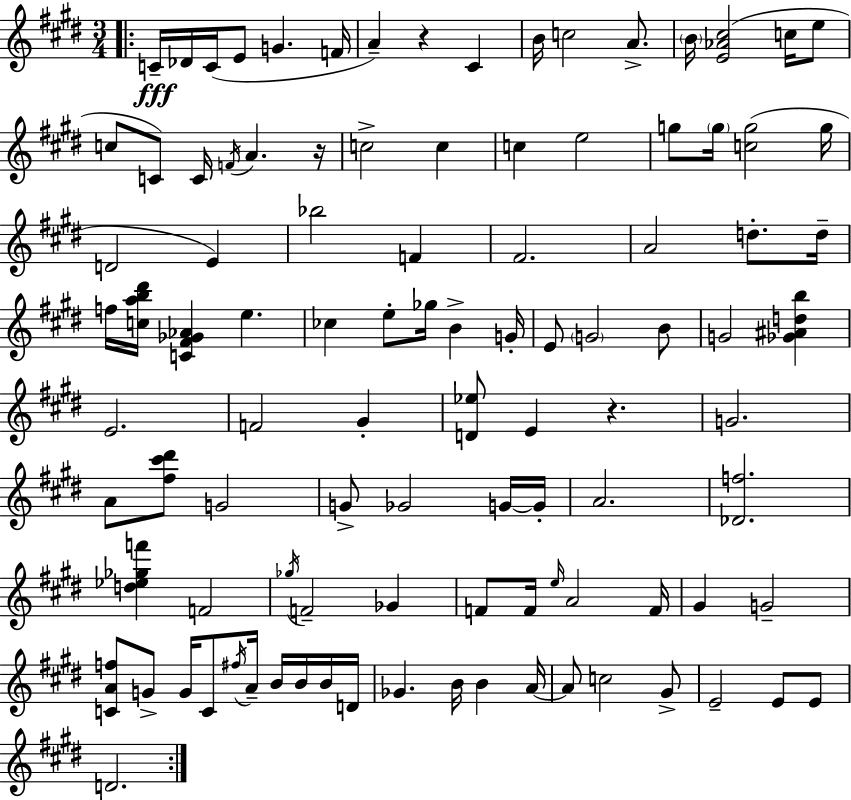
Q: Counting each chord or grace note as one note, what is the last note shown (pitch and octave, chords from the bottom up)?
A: D4